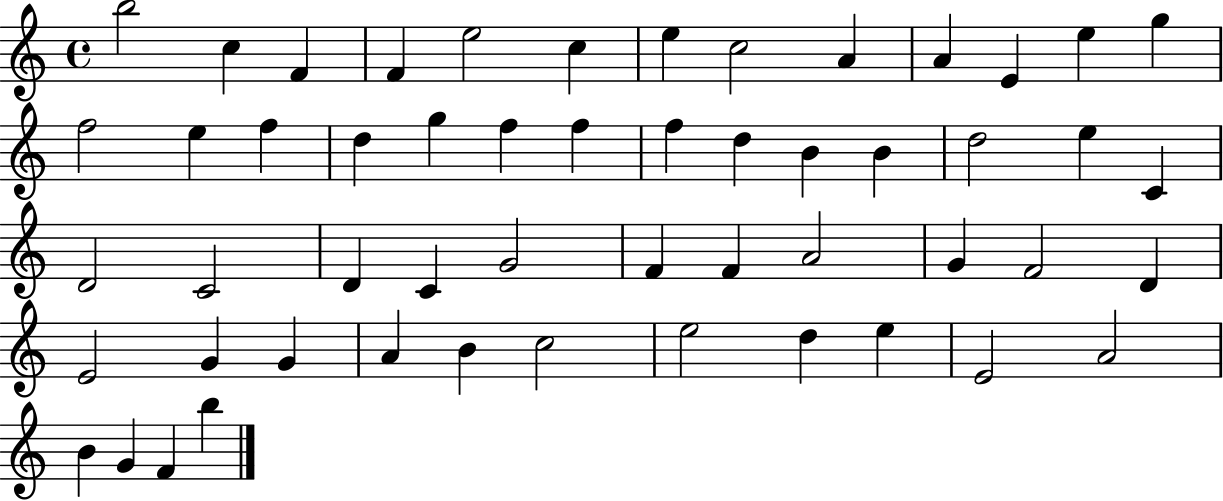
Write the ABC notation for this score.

X:1
T:
M:C
L:1/8
K:C
b4 c2 F2 | F2 e4 c2 | e2 c4 A2 | A2 E2 e2 g2 |
f4 e2 f2 | d2 g2 f2 f2 | f2 d2 B2 B2 | d4 e2 C2 |
D4 C4 | D2 C2 G4 | F2 F2 A4 | G2 F4 D2 |
E4 G2 G2 | A2 B2 c4 | e4 d2 e2 | E4 A4 |
B2 G2 F2 b2 |]